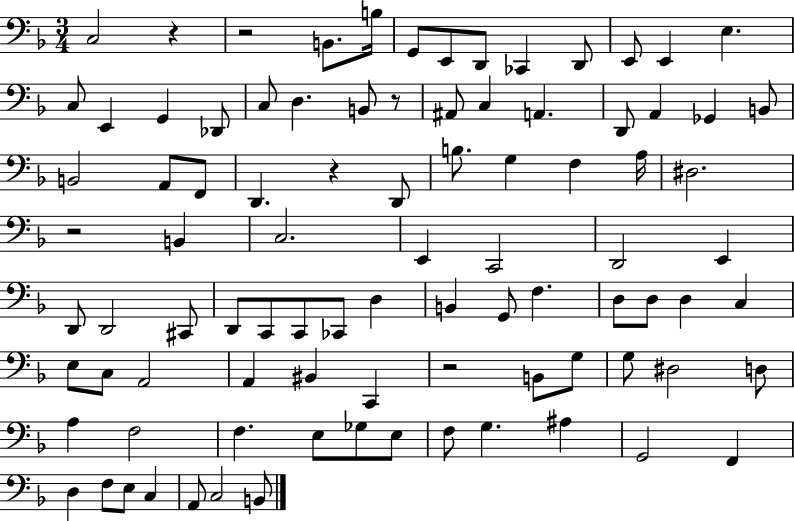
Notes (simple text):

C3/h R/q R/h B2/e. B3/s G2/e E2/e D2/e Cb2/q D2/e E2/e E2/q E3/q. C3/e E2/q G2/q Db2/e C3/e D3/q. B2/e R/e A#2/e C3/q A2/q. D2/e A2/q Gb2/q B2/e B2/h A2/e F2/e D2/q. R/q D2/e B3/e. G3/q F3/q A3/s D#3/h. R/h B2/q C3/h. E2/q C2/h D2/h E2/q D2/e D2/h C#2/e D2/e C2/e C2/e Cb2/e D3/q B2/q G2/e F3/q. D3/e D3/e D3/q C3/q E3/e C3/e A2/h A2/q B#2/q C2/q R/h B2/e G3/e G3/e D#3/h D3/e A3/q F3/h F3/q. E3/e Gb3/e E3/e F3/e G3/q. A#3/q G2/h F2/q D3/q F3/e E3/e C3/q A2/e C3/h B2/e